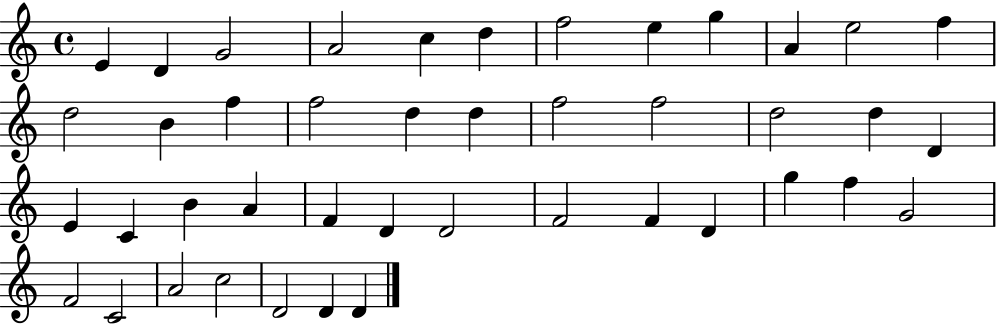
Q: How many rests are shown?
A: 0